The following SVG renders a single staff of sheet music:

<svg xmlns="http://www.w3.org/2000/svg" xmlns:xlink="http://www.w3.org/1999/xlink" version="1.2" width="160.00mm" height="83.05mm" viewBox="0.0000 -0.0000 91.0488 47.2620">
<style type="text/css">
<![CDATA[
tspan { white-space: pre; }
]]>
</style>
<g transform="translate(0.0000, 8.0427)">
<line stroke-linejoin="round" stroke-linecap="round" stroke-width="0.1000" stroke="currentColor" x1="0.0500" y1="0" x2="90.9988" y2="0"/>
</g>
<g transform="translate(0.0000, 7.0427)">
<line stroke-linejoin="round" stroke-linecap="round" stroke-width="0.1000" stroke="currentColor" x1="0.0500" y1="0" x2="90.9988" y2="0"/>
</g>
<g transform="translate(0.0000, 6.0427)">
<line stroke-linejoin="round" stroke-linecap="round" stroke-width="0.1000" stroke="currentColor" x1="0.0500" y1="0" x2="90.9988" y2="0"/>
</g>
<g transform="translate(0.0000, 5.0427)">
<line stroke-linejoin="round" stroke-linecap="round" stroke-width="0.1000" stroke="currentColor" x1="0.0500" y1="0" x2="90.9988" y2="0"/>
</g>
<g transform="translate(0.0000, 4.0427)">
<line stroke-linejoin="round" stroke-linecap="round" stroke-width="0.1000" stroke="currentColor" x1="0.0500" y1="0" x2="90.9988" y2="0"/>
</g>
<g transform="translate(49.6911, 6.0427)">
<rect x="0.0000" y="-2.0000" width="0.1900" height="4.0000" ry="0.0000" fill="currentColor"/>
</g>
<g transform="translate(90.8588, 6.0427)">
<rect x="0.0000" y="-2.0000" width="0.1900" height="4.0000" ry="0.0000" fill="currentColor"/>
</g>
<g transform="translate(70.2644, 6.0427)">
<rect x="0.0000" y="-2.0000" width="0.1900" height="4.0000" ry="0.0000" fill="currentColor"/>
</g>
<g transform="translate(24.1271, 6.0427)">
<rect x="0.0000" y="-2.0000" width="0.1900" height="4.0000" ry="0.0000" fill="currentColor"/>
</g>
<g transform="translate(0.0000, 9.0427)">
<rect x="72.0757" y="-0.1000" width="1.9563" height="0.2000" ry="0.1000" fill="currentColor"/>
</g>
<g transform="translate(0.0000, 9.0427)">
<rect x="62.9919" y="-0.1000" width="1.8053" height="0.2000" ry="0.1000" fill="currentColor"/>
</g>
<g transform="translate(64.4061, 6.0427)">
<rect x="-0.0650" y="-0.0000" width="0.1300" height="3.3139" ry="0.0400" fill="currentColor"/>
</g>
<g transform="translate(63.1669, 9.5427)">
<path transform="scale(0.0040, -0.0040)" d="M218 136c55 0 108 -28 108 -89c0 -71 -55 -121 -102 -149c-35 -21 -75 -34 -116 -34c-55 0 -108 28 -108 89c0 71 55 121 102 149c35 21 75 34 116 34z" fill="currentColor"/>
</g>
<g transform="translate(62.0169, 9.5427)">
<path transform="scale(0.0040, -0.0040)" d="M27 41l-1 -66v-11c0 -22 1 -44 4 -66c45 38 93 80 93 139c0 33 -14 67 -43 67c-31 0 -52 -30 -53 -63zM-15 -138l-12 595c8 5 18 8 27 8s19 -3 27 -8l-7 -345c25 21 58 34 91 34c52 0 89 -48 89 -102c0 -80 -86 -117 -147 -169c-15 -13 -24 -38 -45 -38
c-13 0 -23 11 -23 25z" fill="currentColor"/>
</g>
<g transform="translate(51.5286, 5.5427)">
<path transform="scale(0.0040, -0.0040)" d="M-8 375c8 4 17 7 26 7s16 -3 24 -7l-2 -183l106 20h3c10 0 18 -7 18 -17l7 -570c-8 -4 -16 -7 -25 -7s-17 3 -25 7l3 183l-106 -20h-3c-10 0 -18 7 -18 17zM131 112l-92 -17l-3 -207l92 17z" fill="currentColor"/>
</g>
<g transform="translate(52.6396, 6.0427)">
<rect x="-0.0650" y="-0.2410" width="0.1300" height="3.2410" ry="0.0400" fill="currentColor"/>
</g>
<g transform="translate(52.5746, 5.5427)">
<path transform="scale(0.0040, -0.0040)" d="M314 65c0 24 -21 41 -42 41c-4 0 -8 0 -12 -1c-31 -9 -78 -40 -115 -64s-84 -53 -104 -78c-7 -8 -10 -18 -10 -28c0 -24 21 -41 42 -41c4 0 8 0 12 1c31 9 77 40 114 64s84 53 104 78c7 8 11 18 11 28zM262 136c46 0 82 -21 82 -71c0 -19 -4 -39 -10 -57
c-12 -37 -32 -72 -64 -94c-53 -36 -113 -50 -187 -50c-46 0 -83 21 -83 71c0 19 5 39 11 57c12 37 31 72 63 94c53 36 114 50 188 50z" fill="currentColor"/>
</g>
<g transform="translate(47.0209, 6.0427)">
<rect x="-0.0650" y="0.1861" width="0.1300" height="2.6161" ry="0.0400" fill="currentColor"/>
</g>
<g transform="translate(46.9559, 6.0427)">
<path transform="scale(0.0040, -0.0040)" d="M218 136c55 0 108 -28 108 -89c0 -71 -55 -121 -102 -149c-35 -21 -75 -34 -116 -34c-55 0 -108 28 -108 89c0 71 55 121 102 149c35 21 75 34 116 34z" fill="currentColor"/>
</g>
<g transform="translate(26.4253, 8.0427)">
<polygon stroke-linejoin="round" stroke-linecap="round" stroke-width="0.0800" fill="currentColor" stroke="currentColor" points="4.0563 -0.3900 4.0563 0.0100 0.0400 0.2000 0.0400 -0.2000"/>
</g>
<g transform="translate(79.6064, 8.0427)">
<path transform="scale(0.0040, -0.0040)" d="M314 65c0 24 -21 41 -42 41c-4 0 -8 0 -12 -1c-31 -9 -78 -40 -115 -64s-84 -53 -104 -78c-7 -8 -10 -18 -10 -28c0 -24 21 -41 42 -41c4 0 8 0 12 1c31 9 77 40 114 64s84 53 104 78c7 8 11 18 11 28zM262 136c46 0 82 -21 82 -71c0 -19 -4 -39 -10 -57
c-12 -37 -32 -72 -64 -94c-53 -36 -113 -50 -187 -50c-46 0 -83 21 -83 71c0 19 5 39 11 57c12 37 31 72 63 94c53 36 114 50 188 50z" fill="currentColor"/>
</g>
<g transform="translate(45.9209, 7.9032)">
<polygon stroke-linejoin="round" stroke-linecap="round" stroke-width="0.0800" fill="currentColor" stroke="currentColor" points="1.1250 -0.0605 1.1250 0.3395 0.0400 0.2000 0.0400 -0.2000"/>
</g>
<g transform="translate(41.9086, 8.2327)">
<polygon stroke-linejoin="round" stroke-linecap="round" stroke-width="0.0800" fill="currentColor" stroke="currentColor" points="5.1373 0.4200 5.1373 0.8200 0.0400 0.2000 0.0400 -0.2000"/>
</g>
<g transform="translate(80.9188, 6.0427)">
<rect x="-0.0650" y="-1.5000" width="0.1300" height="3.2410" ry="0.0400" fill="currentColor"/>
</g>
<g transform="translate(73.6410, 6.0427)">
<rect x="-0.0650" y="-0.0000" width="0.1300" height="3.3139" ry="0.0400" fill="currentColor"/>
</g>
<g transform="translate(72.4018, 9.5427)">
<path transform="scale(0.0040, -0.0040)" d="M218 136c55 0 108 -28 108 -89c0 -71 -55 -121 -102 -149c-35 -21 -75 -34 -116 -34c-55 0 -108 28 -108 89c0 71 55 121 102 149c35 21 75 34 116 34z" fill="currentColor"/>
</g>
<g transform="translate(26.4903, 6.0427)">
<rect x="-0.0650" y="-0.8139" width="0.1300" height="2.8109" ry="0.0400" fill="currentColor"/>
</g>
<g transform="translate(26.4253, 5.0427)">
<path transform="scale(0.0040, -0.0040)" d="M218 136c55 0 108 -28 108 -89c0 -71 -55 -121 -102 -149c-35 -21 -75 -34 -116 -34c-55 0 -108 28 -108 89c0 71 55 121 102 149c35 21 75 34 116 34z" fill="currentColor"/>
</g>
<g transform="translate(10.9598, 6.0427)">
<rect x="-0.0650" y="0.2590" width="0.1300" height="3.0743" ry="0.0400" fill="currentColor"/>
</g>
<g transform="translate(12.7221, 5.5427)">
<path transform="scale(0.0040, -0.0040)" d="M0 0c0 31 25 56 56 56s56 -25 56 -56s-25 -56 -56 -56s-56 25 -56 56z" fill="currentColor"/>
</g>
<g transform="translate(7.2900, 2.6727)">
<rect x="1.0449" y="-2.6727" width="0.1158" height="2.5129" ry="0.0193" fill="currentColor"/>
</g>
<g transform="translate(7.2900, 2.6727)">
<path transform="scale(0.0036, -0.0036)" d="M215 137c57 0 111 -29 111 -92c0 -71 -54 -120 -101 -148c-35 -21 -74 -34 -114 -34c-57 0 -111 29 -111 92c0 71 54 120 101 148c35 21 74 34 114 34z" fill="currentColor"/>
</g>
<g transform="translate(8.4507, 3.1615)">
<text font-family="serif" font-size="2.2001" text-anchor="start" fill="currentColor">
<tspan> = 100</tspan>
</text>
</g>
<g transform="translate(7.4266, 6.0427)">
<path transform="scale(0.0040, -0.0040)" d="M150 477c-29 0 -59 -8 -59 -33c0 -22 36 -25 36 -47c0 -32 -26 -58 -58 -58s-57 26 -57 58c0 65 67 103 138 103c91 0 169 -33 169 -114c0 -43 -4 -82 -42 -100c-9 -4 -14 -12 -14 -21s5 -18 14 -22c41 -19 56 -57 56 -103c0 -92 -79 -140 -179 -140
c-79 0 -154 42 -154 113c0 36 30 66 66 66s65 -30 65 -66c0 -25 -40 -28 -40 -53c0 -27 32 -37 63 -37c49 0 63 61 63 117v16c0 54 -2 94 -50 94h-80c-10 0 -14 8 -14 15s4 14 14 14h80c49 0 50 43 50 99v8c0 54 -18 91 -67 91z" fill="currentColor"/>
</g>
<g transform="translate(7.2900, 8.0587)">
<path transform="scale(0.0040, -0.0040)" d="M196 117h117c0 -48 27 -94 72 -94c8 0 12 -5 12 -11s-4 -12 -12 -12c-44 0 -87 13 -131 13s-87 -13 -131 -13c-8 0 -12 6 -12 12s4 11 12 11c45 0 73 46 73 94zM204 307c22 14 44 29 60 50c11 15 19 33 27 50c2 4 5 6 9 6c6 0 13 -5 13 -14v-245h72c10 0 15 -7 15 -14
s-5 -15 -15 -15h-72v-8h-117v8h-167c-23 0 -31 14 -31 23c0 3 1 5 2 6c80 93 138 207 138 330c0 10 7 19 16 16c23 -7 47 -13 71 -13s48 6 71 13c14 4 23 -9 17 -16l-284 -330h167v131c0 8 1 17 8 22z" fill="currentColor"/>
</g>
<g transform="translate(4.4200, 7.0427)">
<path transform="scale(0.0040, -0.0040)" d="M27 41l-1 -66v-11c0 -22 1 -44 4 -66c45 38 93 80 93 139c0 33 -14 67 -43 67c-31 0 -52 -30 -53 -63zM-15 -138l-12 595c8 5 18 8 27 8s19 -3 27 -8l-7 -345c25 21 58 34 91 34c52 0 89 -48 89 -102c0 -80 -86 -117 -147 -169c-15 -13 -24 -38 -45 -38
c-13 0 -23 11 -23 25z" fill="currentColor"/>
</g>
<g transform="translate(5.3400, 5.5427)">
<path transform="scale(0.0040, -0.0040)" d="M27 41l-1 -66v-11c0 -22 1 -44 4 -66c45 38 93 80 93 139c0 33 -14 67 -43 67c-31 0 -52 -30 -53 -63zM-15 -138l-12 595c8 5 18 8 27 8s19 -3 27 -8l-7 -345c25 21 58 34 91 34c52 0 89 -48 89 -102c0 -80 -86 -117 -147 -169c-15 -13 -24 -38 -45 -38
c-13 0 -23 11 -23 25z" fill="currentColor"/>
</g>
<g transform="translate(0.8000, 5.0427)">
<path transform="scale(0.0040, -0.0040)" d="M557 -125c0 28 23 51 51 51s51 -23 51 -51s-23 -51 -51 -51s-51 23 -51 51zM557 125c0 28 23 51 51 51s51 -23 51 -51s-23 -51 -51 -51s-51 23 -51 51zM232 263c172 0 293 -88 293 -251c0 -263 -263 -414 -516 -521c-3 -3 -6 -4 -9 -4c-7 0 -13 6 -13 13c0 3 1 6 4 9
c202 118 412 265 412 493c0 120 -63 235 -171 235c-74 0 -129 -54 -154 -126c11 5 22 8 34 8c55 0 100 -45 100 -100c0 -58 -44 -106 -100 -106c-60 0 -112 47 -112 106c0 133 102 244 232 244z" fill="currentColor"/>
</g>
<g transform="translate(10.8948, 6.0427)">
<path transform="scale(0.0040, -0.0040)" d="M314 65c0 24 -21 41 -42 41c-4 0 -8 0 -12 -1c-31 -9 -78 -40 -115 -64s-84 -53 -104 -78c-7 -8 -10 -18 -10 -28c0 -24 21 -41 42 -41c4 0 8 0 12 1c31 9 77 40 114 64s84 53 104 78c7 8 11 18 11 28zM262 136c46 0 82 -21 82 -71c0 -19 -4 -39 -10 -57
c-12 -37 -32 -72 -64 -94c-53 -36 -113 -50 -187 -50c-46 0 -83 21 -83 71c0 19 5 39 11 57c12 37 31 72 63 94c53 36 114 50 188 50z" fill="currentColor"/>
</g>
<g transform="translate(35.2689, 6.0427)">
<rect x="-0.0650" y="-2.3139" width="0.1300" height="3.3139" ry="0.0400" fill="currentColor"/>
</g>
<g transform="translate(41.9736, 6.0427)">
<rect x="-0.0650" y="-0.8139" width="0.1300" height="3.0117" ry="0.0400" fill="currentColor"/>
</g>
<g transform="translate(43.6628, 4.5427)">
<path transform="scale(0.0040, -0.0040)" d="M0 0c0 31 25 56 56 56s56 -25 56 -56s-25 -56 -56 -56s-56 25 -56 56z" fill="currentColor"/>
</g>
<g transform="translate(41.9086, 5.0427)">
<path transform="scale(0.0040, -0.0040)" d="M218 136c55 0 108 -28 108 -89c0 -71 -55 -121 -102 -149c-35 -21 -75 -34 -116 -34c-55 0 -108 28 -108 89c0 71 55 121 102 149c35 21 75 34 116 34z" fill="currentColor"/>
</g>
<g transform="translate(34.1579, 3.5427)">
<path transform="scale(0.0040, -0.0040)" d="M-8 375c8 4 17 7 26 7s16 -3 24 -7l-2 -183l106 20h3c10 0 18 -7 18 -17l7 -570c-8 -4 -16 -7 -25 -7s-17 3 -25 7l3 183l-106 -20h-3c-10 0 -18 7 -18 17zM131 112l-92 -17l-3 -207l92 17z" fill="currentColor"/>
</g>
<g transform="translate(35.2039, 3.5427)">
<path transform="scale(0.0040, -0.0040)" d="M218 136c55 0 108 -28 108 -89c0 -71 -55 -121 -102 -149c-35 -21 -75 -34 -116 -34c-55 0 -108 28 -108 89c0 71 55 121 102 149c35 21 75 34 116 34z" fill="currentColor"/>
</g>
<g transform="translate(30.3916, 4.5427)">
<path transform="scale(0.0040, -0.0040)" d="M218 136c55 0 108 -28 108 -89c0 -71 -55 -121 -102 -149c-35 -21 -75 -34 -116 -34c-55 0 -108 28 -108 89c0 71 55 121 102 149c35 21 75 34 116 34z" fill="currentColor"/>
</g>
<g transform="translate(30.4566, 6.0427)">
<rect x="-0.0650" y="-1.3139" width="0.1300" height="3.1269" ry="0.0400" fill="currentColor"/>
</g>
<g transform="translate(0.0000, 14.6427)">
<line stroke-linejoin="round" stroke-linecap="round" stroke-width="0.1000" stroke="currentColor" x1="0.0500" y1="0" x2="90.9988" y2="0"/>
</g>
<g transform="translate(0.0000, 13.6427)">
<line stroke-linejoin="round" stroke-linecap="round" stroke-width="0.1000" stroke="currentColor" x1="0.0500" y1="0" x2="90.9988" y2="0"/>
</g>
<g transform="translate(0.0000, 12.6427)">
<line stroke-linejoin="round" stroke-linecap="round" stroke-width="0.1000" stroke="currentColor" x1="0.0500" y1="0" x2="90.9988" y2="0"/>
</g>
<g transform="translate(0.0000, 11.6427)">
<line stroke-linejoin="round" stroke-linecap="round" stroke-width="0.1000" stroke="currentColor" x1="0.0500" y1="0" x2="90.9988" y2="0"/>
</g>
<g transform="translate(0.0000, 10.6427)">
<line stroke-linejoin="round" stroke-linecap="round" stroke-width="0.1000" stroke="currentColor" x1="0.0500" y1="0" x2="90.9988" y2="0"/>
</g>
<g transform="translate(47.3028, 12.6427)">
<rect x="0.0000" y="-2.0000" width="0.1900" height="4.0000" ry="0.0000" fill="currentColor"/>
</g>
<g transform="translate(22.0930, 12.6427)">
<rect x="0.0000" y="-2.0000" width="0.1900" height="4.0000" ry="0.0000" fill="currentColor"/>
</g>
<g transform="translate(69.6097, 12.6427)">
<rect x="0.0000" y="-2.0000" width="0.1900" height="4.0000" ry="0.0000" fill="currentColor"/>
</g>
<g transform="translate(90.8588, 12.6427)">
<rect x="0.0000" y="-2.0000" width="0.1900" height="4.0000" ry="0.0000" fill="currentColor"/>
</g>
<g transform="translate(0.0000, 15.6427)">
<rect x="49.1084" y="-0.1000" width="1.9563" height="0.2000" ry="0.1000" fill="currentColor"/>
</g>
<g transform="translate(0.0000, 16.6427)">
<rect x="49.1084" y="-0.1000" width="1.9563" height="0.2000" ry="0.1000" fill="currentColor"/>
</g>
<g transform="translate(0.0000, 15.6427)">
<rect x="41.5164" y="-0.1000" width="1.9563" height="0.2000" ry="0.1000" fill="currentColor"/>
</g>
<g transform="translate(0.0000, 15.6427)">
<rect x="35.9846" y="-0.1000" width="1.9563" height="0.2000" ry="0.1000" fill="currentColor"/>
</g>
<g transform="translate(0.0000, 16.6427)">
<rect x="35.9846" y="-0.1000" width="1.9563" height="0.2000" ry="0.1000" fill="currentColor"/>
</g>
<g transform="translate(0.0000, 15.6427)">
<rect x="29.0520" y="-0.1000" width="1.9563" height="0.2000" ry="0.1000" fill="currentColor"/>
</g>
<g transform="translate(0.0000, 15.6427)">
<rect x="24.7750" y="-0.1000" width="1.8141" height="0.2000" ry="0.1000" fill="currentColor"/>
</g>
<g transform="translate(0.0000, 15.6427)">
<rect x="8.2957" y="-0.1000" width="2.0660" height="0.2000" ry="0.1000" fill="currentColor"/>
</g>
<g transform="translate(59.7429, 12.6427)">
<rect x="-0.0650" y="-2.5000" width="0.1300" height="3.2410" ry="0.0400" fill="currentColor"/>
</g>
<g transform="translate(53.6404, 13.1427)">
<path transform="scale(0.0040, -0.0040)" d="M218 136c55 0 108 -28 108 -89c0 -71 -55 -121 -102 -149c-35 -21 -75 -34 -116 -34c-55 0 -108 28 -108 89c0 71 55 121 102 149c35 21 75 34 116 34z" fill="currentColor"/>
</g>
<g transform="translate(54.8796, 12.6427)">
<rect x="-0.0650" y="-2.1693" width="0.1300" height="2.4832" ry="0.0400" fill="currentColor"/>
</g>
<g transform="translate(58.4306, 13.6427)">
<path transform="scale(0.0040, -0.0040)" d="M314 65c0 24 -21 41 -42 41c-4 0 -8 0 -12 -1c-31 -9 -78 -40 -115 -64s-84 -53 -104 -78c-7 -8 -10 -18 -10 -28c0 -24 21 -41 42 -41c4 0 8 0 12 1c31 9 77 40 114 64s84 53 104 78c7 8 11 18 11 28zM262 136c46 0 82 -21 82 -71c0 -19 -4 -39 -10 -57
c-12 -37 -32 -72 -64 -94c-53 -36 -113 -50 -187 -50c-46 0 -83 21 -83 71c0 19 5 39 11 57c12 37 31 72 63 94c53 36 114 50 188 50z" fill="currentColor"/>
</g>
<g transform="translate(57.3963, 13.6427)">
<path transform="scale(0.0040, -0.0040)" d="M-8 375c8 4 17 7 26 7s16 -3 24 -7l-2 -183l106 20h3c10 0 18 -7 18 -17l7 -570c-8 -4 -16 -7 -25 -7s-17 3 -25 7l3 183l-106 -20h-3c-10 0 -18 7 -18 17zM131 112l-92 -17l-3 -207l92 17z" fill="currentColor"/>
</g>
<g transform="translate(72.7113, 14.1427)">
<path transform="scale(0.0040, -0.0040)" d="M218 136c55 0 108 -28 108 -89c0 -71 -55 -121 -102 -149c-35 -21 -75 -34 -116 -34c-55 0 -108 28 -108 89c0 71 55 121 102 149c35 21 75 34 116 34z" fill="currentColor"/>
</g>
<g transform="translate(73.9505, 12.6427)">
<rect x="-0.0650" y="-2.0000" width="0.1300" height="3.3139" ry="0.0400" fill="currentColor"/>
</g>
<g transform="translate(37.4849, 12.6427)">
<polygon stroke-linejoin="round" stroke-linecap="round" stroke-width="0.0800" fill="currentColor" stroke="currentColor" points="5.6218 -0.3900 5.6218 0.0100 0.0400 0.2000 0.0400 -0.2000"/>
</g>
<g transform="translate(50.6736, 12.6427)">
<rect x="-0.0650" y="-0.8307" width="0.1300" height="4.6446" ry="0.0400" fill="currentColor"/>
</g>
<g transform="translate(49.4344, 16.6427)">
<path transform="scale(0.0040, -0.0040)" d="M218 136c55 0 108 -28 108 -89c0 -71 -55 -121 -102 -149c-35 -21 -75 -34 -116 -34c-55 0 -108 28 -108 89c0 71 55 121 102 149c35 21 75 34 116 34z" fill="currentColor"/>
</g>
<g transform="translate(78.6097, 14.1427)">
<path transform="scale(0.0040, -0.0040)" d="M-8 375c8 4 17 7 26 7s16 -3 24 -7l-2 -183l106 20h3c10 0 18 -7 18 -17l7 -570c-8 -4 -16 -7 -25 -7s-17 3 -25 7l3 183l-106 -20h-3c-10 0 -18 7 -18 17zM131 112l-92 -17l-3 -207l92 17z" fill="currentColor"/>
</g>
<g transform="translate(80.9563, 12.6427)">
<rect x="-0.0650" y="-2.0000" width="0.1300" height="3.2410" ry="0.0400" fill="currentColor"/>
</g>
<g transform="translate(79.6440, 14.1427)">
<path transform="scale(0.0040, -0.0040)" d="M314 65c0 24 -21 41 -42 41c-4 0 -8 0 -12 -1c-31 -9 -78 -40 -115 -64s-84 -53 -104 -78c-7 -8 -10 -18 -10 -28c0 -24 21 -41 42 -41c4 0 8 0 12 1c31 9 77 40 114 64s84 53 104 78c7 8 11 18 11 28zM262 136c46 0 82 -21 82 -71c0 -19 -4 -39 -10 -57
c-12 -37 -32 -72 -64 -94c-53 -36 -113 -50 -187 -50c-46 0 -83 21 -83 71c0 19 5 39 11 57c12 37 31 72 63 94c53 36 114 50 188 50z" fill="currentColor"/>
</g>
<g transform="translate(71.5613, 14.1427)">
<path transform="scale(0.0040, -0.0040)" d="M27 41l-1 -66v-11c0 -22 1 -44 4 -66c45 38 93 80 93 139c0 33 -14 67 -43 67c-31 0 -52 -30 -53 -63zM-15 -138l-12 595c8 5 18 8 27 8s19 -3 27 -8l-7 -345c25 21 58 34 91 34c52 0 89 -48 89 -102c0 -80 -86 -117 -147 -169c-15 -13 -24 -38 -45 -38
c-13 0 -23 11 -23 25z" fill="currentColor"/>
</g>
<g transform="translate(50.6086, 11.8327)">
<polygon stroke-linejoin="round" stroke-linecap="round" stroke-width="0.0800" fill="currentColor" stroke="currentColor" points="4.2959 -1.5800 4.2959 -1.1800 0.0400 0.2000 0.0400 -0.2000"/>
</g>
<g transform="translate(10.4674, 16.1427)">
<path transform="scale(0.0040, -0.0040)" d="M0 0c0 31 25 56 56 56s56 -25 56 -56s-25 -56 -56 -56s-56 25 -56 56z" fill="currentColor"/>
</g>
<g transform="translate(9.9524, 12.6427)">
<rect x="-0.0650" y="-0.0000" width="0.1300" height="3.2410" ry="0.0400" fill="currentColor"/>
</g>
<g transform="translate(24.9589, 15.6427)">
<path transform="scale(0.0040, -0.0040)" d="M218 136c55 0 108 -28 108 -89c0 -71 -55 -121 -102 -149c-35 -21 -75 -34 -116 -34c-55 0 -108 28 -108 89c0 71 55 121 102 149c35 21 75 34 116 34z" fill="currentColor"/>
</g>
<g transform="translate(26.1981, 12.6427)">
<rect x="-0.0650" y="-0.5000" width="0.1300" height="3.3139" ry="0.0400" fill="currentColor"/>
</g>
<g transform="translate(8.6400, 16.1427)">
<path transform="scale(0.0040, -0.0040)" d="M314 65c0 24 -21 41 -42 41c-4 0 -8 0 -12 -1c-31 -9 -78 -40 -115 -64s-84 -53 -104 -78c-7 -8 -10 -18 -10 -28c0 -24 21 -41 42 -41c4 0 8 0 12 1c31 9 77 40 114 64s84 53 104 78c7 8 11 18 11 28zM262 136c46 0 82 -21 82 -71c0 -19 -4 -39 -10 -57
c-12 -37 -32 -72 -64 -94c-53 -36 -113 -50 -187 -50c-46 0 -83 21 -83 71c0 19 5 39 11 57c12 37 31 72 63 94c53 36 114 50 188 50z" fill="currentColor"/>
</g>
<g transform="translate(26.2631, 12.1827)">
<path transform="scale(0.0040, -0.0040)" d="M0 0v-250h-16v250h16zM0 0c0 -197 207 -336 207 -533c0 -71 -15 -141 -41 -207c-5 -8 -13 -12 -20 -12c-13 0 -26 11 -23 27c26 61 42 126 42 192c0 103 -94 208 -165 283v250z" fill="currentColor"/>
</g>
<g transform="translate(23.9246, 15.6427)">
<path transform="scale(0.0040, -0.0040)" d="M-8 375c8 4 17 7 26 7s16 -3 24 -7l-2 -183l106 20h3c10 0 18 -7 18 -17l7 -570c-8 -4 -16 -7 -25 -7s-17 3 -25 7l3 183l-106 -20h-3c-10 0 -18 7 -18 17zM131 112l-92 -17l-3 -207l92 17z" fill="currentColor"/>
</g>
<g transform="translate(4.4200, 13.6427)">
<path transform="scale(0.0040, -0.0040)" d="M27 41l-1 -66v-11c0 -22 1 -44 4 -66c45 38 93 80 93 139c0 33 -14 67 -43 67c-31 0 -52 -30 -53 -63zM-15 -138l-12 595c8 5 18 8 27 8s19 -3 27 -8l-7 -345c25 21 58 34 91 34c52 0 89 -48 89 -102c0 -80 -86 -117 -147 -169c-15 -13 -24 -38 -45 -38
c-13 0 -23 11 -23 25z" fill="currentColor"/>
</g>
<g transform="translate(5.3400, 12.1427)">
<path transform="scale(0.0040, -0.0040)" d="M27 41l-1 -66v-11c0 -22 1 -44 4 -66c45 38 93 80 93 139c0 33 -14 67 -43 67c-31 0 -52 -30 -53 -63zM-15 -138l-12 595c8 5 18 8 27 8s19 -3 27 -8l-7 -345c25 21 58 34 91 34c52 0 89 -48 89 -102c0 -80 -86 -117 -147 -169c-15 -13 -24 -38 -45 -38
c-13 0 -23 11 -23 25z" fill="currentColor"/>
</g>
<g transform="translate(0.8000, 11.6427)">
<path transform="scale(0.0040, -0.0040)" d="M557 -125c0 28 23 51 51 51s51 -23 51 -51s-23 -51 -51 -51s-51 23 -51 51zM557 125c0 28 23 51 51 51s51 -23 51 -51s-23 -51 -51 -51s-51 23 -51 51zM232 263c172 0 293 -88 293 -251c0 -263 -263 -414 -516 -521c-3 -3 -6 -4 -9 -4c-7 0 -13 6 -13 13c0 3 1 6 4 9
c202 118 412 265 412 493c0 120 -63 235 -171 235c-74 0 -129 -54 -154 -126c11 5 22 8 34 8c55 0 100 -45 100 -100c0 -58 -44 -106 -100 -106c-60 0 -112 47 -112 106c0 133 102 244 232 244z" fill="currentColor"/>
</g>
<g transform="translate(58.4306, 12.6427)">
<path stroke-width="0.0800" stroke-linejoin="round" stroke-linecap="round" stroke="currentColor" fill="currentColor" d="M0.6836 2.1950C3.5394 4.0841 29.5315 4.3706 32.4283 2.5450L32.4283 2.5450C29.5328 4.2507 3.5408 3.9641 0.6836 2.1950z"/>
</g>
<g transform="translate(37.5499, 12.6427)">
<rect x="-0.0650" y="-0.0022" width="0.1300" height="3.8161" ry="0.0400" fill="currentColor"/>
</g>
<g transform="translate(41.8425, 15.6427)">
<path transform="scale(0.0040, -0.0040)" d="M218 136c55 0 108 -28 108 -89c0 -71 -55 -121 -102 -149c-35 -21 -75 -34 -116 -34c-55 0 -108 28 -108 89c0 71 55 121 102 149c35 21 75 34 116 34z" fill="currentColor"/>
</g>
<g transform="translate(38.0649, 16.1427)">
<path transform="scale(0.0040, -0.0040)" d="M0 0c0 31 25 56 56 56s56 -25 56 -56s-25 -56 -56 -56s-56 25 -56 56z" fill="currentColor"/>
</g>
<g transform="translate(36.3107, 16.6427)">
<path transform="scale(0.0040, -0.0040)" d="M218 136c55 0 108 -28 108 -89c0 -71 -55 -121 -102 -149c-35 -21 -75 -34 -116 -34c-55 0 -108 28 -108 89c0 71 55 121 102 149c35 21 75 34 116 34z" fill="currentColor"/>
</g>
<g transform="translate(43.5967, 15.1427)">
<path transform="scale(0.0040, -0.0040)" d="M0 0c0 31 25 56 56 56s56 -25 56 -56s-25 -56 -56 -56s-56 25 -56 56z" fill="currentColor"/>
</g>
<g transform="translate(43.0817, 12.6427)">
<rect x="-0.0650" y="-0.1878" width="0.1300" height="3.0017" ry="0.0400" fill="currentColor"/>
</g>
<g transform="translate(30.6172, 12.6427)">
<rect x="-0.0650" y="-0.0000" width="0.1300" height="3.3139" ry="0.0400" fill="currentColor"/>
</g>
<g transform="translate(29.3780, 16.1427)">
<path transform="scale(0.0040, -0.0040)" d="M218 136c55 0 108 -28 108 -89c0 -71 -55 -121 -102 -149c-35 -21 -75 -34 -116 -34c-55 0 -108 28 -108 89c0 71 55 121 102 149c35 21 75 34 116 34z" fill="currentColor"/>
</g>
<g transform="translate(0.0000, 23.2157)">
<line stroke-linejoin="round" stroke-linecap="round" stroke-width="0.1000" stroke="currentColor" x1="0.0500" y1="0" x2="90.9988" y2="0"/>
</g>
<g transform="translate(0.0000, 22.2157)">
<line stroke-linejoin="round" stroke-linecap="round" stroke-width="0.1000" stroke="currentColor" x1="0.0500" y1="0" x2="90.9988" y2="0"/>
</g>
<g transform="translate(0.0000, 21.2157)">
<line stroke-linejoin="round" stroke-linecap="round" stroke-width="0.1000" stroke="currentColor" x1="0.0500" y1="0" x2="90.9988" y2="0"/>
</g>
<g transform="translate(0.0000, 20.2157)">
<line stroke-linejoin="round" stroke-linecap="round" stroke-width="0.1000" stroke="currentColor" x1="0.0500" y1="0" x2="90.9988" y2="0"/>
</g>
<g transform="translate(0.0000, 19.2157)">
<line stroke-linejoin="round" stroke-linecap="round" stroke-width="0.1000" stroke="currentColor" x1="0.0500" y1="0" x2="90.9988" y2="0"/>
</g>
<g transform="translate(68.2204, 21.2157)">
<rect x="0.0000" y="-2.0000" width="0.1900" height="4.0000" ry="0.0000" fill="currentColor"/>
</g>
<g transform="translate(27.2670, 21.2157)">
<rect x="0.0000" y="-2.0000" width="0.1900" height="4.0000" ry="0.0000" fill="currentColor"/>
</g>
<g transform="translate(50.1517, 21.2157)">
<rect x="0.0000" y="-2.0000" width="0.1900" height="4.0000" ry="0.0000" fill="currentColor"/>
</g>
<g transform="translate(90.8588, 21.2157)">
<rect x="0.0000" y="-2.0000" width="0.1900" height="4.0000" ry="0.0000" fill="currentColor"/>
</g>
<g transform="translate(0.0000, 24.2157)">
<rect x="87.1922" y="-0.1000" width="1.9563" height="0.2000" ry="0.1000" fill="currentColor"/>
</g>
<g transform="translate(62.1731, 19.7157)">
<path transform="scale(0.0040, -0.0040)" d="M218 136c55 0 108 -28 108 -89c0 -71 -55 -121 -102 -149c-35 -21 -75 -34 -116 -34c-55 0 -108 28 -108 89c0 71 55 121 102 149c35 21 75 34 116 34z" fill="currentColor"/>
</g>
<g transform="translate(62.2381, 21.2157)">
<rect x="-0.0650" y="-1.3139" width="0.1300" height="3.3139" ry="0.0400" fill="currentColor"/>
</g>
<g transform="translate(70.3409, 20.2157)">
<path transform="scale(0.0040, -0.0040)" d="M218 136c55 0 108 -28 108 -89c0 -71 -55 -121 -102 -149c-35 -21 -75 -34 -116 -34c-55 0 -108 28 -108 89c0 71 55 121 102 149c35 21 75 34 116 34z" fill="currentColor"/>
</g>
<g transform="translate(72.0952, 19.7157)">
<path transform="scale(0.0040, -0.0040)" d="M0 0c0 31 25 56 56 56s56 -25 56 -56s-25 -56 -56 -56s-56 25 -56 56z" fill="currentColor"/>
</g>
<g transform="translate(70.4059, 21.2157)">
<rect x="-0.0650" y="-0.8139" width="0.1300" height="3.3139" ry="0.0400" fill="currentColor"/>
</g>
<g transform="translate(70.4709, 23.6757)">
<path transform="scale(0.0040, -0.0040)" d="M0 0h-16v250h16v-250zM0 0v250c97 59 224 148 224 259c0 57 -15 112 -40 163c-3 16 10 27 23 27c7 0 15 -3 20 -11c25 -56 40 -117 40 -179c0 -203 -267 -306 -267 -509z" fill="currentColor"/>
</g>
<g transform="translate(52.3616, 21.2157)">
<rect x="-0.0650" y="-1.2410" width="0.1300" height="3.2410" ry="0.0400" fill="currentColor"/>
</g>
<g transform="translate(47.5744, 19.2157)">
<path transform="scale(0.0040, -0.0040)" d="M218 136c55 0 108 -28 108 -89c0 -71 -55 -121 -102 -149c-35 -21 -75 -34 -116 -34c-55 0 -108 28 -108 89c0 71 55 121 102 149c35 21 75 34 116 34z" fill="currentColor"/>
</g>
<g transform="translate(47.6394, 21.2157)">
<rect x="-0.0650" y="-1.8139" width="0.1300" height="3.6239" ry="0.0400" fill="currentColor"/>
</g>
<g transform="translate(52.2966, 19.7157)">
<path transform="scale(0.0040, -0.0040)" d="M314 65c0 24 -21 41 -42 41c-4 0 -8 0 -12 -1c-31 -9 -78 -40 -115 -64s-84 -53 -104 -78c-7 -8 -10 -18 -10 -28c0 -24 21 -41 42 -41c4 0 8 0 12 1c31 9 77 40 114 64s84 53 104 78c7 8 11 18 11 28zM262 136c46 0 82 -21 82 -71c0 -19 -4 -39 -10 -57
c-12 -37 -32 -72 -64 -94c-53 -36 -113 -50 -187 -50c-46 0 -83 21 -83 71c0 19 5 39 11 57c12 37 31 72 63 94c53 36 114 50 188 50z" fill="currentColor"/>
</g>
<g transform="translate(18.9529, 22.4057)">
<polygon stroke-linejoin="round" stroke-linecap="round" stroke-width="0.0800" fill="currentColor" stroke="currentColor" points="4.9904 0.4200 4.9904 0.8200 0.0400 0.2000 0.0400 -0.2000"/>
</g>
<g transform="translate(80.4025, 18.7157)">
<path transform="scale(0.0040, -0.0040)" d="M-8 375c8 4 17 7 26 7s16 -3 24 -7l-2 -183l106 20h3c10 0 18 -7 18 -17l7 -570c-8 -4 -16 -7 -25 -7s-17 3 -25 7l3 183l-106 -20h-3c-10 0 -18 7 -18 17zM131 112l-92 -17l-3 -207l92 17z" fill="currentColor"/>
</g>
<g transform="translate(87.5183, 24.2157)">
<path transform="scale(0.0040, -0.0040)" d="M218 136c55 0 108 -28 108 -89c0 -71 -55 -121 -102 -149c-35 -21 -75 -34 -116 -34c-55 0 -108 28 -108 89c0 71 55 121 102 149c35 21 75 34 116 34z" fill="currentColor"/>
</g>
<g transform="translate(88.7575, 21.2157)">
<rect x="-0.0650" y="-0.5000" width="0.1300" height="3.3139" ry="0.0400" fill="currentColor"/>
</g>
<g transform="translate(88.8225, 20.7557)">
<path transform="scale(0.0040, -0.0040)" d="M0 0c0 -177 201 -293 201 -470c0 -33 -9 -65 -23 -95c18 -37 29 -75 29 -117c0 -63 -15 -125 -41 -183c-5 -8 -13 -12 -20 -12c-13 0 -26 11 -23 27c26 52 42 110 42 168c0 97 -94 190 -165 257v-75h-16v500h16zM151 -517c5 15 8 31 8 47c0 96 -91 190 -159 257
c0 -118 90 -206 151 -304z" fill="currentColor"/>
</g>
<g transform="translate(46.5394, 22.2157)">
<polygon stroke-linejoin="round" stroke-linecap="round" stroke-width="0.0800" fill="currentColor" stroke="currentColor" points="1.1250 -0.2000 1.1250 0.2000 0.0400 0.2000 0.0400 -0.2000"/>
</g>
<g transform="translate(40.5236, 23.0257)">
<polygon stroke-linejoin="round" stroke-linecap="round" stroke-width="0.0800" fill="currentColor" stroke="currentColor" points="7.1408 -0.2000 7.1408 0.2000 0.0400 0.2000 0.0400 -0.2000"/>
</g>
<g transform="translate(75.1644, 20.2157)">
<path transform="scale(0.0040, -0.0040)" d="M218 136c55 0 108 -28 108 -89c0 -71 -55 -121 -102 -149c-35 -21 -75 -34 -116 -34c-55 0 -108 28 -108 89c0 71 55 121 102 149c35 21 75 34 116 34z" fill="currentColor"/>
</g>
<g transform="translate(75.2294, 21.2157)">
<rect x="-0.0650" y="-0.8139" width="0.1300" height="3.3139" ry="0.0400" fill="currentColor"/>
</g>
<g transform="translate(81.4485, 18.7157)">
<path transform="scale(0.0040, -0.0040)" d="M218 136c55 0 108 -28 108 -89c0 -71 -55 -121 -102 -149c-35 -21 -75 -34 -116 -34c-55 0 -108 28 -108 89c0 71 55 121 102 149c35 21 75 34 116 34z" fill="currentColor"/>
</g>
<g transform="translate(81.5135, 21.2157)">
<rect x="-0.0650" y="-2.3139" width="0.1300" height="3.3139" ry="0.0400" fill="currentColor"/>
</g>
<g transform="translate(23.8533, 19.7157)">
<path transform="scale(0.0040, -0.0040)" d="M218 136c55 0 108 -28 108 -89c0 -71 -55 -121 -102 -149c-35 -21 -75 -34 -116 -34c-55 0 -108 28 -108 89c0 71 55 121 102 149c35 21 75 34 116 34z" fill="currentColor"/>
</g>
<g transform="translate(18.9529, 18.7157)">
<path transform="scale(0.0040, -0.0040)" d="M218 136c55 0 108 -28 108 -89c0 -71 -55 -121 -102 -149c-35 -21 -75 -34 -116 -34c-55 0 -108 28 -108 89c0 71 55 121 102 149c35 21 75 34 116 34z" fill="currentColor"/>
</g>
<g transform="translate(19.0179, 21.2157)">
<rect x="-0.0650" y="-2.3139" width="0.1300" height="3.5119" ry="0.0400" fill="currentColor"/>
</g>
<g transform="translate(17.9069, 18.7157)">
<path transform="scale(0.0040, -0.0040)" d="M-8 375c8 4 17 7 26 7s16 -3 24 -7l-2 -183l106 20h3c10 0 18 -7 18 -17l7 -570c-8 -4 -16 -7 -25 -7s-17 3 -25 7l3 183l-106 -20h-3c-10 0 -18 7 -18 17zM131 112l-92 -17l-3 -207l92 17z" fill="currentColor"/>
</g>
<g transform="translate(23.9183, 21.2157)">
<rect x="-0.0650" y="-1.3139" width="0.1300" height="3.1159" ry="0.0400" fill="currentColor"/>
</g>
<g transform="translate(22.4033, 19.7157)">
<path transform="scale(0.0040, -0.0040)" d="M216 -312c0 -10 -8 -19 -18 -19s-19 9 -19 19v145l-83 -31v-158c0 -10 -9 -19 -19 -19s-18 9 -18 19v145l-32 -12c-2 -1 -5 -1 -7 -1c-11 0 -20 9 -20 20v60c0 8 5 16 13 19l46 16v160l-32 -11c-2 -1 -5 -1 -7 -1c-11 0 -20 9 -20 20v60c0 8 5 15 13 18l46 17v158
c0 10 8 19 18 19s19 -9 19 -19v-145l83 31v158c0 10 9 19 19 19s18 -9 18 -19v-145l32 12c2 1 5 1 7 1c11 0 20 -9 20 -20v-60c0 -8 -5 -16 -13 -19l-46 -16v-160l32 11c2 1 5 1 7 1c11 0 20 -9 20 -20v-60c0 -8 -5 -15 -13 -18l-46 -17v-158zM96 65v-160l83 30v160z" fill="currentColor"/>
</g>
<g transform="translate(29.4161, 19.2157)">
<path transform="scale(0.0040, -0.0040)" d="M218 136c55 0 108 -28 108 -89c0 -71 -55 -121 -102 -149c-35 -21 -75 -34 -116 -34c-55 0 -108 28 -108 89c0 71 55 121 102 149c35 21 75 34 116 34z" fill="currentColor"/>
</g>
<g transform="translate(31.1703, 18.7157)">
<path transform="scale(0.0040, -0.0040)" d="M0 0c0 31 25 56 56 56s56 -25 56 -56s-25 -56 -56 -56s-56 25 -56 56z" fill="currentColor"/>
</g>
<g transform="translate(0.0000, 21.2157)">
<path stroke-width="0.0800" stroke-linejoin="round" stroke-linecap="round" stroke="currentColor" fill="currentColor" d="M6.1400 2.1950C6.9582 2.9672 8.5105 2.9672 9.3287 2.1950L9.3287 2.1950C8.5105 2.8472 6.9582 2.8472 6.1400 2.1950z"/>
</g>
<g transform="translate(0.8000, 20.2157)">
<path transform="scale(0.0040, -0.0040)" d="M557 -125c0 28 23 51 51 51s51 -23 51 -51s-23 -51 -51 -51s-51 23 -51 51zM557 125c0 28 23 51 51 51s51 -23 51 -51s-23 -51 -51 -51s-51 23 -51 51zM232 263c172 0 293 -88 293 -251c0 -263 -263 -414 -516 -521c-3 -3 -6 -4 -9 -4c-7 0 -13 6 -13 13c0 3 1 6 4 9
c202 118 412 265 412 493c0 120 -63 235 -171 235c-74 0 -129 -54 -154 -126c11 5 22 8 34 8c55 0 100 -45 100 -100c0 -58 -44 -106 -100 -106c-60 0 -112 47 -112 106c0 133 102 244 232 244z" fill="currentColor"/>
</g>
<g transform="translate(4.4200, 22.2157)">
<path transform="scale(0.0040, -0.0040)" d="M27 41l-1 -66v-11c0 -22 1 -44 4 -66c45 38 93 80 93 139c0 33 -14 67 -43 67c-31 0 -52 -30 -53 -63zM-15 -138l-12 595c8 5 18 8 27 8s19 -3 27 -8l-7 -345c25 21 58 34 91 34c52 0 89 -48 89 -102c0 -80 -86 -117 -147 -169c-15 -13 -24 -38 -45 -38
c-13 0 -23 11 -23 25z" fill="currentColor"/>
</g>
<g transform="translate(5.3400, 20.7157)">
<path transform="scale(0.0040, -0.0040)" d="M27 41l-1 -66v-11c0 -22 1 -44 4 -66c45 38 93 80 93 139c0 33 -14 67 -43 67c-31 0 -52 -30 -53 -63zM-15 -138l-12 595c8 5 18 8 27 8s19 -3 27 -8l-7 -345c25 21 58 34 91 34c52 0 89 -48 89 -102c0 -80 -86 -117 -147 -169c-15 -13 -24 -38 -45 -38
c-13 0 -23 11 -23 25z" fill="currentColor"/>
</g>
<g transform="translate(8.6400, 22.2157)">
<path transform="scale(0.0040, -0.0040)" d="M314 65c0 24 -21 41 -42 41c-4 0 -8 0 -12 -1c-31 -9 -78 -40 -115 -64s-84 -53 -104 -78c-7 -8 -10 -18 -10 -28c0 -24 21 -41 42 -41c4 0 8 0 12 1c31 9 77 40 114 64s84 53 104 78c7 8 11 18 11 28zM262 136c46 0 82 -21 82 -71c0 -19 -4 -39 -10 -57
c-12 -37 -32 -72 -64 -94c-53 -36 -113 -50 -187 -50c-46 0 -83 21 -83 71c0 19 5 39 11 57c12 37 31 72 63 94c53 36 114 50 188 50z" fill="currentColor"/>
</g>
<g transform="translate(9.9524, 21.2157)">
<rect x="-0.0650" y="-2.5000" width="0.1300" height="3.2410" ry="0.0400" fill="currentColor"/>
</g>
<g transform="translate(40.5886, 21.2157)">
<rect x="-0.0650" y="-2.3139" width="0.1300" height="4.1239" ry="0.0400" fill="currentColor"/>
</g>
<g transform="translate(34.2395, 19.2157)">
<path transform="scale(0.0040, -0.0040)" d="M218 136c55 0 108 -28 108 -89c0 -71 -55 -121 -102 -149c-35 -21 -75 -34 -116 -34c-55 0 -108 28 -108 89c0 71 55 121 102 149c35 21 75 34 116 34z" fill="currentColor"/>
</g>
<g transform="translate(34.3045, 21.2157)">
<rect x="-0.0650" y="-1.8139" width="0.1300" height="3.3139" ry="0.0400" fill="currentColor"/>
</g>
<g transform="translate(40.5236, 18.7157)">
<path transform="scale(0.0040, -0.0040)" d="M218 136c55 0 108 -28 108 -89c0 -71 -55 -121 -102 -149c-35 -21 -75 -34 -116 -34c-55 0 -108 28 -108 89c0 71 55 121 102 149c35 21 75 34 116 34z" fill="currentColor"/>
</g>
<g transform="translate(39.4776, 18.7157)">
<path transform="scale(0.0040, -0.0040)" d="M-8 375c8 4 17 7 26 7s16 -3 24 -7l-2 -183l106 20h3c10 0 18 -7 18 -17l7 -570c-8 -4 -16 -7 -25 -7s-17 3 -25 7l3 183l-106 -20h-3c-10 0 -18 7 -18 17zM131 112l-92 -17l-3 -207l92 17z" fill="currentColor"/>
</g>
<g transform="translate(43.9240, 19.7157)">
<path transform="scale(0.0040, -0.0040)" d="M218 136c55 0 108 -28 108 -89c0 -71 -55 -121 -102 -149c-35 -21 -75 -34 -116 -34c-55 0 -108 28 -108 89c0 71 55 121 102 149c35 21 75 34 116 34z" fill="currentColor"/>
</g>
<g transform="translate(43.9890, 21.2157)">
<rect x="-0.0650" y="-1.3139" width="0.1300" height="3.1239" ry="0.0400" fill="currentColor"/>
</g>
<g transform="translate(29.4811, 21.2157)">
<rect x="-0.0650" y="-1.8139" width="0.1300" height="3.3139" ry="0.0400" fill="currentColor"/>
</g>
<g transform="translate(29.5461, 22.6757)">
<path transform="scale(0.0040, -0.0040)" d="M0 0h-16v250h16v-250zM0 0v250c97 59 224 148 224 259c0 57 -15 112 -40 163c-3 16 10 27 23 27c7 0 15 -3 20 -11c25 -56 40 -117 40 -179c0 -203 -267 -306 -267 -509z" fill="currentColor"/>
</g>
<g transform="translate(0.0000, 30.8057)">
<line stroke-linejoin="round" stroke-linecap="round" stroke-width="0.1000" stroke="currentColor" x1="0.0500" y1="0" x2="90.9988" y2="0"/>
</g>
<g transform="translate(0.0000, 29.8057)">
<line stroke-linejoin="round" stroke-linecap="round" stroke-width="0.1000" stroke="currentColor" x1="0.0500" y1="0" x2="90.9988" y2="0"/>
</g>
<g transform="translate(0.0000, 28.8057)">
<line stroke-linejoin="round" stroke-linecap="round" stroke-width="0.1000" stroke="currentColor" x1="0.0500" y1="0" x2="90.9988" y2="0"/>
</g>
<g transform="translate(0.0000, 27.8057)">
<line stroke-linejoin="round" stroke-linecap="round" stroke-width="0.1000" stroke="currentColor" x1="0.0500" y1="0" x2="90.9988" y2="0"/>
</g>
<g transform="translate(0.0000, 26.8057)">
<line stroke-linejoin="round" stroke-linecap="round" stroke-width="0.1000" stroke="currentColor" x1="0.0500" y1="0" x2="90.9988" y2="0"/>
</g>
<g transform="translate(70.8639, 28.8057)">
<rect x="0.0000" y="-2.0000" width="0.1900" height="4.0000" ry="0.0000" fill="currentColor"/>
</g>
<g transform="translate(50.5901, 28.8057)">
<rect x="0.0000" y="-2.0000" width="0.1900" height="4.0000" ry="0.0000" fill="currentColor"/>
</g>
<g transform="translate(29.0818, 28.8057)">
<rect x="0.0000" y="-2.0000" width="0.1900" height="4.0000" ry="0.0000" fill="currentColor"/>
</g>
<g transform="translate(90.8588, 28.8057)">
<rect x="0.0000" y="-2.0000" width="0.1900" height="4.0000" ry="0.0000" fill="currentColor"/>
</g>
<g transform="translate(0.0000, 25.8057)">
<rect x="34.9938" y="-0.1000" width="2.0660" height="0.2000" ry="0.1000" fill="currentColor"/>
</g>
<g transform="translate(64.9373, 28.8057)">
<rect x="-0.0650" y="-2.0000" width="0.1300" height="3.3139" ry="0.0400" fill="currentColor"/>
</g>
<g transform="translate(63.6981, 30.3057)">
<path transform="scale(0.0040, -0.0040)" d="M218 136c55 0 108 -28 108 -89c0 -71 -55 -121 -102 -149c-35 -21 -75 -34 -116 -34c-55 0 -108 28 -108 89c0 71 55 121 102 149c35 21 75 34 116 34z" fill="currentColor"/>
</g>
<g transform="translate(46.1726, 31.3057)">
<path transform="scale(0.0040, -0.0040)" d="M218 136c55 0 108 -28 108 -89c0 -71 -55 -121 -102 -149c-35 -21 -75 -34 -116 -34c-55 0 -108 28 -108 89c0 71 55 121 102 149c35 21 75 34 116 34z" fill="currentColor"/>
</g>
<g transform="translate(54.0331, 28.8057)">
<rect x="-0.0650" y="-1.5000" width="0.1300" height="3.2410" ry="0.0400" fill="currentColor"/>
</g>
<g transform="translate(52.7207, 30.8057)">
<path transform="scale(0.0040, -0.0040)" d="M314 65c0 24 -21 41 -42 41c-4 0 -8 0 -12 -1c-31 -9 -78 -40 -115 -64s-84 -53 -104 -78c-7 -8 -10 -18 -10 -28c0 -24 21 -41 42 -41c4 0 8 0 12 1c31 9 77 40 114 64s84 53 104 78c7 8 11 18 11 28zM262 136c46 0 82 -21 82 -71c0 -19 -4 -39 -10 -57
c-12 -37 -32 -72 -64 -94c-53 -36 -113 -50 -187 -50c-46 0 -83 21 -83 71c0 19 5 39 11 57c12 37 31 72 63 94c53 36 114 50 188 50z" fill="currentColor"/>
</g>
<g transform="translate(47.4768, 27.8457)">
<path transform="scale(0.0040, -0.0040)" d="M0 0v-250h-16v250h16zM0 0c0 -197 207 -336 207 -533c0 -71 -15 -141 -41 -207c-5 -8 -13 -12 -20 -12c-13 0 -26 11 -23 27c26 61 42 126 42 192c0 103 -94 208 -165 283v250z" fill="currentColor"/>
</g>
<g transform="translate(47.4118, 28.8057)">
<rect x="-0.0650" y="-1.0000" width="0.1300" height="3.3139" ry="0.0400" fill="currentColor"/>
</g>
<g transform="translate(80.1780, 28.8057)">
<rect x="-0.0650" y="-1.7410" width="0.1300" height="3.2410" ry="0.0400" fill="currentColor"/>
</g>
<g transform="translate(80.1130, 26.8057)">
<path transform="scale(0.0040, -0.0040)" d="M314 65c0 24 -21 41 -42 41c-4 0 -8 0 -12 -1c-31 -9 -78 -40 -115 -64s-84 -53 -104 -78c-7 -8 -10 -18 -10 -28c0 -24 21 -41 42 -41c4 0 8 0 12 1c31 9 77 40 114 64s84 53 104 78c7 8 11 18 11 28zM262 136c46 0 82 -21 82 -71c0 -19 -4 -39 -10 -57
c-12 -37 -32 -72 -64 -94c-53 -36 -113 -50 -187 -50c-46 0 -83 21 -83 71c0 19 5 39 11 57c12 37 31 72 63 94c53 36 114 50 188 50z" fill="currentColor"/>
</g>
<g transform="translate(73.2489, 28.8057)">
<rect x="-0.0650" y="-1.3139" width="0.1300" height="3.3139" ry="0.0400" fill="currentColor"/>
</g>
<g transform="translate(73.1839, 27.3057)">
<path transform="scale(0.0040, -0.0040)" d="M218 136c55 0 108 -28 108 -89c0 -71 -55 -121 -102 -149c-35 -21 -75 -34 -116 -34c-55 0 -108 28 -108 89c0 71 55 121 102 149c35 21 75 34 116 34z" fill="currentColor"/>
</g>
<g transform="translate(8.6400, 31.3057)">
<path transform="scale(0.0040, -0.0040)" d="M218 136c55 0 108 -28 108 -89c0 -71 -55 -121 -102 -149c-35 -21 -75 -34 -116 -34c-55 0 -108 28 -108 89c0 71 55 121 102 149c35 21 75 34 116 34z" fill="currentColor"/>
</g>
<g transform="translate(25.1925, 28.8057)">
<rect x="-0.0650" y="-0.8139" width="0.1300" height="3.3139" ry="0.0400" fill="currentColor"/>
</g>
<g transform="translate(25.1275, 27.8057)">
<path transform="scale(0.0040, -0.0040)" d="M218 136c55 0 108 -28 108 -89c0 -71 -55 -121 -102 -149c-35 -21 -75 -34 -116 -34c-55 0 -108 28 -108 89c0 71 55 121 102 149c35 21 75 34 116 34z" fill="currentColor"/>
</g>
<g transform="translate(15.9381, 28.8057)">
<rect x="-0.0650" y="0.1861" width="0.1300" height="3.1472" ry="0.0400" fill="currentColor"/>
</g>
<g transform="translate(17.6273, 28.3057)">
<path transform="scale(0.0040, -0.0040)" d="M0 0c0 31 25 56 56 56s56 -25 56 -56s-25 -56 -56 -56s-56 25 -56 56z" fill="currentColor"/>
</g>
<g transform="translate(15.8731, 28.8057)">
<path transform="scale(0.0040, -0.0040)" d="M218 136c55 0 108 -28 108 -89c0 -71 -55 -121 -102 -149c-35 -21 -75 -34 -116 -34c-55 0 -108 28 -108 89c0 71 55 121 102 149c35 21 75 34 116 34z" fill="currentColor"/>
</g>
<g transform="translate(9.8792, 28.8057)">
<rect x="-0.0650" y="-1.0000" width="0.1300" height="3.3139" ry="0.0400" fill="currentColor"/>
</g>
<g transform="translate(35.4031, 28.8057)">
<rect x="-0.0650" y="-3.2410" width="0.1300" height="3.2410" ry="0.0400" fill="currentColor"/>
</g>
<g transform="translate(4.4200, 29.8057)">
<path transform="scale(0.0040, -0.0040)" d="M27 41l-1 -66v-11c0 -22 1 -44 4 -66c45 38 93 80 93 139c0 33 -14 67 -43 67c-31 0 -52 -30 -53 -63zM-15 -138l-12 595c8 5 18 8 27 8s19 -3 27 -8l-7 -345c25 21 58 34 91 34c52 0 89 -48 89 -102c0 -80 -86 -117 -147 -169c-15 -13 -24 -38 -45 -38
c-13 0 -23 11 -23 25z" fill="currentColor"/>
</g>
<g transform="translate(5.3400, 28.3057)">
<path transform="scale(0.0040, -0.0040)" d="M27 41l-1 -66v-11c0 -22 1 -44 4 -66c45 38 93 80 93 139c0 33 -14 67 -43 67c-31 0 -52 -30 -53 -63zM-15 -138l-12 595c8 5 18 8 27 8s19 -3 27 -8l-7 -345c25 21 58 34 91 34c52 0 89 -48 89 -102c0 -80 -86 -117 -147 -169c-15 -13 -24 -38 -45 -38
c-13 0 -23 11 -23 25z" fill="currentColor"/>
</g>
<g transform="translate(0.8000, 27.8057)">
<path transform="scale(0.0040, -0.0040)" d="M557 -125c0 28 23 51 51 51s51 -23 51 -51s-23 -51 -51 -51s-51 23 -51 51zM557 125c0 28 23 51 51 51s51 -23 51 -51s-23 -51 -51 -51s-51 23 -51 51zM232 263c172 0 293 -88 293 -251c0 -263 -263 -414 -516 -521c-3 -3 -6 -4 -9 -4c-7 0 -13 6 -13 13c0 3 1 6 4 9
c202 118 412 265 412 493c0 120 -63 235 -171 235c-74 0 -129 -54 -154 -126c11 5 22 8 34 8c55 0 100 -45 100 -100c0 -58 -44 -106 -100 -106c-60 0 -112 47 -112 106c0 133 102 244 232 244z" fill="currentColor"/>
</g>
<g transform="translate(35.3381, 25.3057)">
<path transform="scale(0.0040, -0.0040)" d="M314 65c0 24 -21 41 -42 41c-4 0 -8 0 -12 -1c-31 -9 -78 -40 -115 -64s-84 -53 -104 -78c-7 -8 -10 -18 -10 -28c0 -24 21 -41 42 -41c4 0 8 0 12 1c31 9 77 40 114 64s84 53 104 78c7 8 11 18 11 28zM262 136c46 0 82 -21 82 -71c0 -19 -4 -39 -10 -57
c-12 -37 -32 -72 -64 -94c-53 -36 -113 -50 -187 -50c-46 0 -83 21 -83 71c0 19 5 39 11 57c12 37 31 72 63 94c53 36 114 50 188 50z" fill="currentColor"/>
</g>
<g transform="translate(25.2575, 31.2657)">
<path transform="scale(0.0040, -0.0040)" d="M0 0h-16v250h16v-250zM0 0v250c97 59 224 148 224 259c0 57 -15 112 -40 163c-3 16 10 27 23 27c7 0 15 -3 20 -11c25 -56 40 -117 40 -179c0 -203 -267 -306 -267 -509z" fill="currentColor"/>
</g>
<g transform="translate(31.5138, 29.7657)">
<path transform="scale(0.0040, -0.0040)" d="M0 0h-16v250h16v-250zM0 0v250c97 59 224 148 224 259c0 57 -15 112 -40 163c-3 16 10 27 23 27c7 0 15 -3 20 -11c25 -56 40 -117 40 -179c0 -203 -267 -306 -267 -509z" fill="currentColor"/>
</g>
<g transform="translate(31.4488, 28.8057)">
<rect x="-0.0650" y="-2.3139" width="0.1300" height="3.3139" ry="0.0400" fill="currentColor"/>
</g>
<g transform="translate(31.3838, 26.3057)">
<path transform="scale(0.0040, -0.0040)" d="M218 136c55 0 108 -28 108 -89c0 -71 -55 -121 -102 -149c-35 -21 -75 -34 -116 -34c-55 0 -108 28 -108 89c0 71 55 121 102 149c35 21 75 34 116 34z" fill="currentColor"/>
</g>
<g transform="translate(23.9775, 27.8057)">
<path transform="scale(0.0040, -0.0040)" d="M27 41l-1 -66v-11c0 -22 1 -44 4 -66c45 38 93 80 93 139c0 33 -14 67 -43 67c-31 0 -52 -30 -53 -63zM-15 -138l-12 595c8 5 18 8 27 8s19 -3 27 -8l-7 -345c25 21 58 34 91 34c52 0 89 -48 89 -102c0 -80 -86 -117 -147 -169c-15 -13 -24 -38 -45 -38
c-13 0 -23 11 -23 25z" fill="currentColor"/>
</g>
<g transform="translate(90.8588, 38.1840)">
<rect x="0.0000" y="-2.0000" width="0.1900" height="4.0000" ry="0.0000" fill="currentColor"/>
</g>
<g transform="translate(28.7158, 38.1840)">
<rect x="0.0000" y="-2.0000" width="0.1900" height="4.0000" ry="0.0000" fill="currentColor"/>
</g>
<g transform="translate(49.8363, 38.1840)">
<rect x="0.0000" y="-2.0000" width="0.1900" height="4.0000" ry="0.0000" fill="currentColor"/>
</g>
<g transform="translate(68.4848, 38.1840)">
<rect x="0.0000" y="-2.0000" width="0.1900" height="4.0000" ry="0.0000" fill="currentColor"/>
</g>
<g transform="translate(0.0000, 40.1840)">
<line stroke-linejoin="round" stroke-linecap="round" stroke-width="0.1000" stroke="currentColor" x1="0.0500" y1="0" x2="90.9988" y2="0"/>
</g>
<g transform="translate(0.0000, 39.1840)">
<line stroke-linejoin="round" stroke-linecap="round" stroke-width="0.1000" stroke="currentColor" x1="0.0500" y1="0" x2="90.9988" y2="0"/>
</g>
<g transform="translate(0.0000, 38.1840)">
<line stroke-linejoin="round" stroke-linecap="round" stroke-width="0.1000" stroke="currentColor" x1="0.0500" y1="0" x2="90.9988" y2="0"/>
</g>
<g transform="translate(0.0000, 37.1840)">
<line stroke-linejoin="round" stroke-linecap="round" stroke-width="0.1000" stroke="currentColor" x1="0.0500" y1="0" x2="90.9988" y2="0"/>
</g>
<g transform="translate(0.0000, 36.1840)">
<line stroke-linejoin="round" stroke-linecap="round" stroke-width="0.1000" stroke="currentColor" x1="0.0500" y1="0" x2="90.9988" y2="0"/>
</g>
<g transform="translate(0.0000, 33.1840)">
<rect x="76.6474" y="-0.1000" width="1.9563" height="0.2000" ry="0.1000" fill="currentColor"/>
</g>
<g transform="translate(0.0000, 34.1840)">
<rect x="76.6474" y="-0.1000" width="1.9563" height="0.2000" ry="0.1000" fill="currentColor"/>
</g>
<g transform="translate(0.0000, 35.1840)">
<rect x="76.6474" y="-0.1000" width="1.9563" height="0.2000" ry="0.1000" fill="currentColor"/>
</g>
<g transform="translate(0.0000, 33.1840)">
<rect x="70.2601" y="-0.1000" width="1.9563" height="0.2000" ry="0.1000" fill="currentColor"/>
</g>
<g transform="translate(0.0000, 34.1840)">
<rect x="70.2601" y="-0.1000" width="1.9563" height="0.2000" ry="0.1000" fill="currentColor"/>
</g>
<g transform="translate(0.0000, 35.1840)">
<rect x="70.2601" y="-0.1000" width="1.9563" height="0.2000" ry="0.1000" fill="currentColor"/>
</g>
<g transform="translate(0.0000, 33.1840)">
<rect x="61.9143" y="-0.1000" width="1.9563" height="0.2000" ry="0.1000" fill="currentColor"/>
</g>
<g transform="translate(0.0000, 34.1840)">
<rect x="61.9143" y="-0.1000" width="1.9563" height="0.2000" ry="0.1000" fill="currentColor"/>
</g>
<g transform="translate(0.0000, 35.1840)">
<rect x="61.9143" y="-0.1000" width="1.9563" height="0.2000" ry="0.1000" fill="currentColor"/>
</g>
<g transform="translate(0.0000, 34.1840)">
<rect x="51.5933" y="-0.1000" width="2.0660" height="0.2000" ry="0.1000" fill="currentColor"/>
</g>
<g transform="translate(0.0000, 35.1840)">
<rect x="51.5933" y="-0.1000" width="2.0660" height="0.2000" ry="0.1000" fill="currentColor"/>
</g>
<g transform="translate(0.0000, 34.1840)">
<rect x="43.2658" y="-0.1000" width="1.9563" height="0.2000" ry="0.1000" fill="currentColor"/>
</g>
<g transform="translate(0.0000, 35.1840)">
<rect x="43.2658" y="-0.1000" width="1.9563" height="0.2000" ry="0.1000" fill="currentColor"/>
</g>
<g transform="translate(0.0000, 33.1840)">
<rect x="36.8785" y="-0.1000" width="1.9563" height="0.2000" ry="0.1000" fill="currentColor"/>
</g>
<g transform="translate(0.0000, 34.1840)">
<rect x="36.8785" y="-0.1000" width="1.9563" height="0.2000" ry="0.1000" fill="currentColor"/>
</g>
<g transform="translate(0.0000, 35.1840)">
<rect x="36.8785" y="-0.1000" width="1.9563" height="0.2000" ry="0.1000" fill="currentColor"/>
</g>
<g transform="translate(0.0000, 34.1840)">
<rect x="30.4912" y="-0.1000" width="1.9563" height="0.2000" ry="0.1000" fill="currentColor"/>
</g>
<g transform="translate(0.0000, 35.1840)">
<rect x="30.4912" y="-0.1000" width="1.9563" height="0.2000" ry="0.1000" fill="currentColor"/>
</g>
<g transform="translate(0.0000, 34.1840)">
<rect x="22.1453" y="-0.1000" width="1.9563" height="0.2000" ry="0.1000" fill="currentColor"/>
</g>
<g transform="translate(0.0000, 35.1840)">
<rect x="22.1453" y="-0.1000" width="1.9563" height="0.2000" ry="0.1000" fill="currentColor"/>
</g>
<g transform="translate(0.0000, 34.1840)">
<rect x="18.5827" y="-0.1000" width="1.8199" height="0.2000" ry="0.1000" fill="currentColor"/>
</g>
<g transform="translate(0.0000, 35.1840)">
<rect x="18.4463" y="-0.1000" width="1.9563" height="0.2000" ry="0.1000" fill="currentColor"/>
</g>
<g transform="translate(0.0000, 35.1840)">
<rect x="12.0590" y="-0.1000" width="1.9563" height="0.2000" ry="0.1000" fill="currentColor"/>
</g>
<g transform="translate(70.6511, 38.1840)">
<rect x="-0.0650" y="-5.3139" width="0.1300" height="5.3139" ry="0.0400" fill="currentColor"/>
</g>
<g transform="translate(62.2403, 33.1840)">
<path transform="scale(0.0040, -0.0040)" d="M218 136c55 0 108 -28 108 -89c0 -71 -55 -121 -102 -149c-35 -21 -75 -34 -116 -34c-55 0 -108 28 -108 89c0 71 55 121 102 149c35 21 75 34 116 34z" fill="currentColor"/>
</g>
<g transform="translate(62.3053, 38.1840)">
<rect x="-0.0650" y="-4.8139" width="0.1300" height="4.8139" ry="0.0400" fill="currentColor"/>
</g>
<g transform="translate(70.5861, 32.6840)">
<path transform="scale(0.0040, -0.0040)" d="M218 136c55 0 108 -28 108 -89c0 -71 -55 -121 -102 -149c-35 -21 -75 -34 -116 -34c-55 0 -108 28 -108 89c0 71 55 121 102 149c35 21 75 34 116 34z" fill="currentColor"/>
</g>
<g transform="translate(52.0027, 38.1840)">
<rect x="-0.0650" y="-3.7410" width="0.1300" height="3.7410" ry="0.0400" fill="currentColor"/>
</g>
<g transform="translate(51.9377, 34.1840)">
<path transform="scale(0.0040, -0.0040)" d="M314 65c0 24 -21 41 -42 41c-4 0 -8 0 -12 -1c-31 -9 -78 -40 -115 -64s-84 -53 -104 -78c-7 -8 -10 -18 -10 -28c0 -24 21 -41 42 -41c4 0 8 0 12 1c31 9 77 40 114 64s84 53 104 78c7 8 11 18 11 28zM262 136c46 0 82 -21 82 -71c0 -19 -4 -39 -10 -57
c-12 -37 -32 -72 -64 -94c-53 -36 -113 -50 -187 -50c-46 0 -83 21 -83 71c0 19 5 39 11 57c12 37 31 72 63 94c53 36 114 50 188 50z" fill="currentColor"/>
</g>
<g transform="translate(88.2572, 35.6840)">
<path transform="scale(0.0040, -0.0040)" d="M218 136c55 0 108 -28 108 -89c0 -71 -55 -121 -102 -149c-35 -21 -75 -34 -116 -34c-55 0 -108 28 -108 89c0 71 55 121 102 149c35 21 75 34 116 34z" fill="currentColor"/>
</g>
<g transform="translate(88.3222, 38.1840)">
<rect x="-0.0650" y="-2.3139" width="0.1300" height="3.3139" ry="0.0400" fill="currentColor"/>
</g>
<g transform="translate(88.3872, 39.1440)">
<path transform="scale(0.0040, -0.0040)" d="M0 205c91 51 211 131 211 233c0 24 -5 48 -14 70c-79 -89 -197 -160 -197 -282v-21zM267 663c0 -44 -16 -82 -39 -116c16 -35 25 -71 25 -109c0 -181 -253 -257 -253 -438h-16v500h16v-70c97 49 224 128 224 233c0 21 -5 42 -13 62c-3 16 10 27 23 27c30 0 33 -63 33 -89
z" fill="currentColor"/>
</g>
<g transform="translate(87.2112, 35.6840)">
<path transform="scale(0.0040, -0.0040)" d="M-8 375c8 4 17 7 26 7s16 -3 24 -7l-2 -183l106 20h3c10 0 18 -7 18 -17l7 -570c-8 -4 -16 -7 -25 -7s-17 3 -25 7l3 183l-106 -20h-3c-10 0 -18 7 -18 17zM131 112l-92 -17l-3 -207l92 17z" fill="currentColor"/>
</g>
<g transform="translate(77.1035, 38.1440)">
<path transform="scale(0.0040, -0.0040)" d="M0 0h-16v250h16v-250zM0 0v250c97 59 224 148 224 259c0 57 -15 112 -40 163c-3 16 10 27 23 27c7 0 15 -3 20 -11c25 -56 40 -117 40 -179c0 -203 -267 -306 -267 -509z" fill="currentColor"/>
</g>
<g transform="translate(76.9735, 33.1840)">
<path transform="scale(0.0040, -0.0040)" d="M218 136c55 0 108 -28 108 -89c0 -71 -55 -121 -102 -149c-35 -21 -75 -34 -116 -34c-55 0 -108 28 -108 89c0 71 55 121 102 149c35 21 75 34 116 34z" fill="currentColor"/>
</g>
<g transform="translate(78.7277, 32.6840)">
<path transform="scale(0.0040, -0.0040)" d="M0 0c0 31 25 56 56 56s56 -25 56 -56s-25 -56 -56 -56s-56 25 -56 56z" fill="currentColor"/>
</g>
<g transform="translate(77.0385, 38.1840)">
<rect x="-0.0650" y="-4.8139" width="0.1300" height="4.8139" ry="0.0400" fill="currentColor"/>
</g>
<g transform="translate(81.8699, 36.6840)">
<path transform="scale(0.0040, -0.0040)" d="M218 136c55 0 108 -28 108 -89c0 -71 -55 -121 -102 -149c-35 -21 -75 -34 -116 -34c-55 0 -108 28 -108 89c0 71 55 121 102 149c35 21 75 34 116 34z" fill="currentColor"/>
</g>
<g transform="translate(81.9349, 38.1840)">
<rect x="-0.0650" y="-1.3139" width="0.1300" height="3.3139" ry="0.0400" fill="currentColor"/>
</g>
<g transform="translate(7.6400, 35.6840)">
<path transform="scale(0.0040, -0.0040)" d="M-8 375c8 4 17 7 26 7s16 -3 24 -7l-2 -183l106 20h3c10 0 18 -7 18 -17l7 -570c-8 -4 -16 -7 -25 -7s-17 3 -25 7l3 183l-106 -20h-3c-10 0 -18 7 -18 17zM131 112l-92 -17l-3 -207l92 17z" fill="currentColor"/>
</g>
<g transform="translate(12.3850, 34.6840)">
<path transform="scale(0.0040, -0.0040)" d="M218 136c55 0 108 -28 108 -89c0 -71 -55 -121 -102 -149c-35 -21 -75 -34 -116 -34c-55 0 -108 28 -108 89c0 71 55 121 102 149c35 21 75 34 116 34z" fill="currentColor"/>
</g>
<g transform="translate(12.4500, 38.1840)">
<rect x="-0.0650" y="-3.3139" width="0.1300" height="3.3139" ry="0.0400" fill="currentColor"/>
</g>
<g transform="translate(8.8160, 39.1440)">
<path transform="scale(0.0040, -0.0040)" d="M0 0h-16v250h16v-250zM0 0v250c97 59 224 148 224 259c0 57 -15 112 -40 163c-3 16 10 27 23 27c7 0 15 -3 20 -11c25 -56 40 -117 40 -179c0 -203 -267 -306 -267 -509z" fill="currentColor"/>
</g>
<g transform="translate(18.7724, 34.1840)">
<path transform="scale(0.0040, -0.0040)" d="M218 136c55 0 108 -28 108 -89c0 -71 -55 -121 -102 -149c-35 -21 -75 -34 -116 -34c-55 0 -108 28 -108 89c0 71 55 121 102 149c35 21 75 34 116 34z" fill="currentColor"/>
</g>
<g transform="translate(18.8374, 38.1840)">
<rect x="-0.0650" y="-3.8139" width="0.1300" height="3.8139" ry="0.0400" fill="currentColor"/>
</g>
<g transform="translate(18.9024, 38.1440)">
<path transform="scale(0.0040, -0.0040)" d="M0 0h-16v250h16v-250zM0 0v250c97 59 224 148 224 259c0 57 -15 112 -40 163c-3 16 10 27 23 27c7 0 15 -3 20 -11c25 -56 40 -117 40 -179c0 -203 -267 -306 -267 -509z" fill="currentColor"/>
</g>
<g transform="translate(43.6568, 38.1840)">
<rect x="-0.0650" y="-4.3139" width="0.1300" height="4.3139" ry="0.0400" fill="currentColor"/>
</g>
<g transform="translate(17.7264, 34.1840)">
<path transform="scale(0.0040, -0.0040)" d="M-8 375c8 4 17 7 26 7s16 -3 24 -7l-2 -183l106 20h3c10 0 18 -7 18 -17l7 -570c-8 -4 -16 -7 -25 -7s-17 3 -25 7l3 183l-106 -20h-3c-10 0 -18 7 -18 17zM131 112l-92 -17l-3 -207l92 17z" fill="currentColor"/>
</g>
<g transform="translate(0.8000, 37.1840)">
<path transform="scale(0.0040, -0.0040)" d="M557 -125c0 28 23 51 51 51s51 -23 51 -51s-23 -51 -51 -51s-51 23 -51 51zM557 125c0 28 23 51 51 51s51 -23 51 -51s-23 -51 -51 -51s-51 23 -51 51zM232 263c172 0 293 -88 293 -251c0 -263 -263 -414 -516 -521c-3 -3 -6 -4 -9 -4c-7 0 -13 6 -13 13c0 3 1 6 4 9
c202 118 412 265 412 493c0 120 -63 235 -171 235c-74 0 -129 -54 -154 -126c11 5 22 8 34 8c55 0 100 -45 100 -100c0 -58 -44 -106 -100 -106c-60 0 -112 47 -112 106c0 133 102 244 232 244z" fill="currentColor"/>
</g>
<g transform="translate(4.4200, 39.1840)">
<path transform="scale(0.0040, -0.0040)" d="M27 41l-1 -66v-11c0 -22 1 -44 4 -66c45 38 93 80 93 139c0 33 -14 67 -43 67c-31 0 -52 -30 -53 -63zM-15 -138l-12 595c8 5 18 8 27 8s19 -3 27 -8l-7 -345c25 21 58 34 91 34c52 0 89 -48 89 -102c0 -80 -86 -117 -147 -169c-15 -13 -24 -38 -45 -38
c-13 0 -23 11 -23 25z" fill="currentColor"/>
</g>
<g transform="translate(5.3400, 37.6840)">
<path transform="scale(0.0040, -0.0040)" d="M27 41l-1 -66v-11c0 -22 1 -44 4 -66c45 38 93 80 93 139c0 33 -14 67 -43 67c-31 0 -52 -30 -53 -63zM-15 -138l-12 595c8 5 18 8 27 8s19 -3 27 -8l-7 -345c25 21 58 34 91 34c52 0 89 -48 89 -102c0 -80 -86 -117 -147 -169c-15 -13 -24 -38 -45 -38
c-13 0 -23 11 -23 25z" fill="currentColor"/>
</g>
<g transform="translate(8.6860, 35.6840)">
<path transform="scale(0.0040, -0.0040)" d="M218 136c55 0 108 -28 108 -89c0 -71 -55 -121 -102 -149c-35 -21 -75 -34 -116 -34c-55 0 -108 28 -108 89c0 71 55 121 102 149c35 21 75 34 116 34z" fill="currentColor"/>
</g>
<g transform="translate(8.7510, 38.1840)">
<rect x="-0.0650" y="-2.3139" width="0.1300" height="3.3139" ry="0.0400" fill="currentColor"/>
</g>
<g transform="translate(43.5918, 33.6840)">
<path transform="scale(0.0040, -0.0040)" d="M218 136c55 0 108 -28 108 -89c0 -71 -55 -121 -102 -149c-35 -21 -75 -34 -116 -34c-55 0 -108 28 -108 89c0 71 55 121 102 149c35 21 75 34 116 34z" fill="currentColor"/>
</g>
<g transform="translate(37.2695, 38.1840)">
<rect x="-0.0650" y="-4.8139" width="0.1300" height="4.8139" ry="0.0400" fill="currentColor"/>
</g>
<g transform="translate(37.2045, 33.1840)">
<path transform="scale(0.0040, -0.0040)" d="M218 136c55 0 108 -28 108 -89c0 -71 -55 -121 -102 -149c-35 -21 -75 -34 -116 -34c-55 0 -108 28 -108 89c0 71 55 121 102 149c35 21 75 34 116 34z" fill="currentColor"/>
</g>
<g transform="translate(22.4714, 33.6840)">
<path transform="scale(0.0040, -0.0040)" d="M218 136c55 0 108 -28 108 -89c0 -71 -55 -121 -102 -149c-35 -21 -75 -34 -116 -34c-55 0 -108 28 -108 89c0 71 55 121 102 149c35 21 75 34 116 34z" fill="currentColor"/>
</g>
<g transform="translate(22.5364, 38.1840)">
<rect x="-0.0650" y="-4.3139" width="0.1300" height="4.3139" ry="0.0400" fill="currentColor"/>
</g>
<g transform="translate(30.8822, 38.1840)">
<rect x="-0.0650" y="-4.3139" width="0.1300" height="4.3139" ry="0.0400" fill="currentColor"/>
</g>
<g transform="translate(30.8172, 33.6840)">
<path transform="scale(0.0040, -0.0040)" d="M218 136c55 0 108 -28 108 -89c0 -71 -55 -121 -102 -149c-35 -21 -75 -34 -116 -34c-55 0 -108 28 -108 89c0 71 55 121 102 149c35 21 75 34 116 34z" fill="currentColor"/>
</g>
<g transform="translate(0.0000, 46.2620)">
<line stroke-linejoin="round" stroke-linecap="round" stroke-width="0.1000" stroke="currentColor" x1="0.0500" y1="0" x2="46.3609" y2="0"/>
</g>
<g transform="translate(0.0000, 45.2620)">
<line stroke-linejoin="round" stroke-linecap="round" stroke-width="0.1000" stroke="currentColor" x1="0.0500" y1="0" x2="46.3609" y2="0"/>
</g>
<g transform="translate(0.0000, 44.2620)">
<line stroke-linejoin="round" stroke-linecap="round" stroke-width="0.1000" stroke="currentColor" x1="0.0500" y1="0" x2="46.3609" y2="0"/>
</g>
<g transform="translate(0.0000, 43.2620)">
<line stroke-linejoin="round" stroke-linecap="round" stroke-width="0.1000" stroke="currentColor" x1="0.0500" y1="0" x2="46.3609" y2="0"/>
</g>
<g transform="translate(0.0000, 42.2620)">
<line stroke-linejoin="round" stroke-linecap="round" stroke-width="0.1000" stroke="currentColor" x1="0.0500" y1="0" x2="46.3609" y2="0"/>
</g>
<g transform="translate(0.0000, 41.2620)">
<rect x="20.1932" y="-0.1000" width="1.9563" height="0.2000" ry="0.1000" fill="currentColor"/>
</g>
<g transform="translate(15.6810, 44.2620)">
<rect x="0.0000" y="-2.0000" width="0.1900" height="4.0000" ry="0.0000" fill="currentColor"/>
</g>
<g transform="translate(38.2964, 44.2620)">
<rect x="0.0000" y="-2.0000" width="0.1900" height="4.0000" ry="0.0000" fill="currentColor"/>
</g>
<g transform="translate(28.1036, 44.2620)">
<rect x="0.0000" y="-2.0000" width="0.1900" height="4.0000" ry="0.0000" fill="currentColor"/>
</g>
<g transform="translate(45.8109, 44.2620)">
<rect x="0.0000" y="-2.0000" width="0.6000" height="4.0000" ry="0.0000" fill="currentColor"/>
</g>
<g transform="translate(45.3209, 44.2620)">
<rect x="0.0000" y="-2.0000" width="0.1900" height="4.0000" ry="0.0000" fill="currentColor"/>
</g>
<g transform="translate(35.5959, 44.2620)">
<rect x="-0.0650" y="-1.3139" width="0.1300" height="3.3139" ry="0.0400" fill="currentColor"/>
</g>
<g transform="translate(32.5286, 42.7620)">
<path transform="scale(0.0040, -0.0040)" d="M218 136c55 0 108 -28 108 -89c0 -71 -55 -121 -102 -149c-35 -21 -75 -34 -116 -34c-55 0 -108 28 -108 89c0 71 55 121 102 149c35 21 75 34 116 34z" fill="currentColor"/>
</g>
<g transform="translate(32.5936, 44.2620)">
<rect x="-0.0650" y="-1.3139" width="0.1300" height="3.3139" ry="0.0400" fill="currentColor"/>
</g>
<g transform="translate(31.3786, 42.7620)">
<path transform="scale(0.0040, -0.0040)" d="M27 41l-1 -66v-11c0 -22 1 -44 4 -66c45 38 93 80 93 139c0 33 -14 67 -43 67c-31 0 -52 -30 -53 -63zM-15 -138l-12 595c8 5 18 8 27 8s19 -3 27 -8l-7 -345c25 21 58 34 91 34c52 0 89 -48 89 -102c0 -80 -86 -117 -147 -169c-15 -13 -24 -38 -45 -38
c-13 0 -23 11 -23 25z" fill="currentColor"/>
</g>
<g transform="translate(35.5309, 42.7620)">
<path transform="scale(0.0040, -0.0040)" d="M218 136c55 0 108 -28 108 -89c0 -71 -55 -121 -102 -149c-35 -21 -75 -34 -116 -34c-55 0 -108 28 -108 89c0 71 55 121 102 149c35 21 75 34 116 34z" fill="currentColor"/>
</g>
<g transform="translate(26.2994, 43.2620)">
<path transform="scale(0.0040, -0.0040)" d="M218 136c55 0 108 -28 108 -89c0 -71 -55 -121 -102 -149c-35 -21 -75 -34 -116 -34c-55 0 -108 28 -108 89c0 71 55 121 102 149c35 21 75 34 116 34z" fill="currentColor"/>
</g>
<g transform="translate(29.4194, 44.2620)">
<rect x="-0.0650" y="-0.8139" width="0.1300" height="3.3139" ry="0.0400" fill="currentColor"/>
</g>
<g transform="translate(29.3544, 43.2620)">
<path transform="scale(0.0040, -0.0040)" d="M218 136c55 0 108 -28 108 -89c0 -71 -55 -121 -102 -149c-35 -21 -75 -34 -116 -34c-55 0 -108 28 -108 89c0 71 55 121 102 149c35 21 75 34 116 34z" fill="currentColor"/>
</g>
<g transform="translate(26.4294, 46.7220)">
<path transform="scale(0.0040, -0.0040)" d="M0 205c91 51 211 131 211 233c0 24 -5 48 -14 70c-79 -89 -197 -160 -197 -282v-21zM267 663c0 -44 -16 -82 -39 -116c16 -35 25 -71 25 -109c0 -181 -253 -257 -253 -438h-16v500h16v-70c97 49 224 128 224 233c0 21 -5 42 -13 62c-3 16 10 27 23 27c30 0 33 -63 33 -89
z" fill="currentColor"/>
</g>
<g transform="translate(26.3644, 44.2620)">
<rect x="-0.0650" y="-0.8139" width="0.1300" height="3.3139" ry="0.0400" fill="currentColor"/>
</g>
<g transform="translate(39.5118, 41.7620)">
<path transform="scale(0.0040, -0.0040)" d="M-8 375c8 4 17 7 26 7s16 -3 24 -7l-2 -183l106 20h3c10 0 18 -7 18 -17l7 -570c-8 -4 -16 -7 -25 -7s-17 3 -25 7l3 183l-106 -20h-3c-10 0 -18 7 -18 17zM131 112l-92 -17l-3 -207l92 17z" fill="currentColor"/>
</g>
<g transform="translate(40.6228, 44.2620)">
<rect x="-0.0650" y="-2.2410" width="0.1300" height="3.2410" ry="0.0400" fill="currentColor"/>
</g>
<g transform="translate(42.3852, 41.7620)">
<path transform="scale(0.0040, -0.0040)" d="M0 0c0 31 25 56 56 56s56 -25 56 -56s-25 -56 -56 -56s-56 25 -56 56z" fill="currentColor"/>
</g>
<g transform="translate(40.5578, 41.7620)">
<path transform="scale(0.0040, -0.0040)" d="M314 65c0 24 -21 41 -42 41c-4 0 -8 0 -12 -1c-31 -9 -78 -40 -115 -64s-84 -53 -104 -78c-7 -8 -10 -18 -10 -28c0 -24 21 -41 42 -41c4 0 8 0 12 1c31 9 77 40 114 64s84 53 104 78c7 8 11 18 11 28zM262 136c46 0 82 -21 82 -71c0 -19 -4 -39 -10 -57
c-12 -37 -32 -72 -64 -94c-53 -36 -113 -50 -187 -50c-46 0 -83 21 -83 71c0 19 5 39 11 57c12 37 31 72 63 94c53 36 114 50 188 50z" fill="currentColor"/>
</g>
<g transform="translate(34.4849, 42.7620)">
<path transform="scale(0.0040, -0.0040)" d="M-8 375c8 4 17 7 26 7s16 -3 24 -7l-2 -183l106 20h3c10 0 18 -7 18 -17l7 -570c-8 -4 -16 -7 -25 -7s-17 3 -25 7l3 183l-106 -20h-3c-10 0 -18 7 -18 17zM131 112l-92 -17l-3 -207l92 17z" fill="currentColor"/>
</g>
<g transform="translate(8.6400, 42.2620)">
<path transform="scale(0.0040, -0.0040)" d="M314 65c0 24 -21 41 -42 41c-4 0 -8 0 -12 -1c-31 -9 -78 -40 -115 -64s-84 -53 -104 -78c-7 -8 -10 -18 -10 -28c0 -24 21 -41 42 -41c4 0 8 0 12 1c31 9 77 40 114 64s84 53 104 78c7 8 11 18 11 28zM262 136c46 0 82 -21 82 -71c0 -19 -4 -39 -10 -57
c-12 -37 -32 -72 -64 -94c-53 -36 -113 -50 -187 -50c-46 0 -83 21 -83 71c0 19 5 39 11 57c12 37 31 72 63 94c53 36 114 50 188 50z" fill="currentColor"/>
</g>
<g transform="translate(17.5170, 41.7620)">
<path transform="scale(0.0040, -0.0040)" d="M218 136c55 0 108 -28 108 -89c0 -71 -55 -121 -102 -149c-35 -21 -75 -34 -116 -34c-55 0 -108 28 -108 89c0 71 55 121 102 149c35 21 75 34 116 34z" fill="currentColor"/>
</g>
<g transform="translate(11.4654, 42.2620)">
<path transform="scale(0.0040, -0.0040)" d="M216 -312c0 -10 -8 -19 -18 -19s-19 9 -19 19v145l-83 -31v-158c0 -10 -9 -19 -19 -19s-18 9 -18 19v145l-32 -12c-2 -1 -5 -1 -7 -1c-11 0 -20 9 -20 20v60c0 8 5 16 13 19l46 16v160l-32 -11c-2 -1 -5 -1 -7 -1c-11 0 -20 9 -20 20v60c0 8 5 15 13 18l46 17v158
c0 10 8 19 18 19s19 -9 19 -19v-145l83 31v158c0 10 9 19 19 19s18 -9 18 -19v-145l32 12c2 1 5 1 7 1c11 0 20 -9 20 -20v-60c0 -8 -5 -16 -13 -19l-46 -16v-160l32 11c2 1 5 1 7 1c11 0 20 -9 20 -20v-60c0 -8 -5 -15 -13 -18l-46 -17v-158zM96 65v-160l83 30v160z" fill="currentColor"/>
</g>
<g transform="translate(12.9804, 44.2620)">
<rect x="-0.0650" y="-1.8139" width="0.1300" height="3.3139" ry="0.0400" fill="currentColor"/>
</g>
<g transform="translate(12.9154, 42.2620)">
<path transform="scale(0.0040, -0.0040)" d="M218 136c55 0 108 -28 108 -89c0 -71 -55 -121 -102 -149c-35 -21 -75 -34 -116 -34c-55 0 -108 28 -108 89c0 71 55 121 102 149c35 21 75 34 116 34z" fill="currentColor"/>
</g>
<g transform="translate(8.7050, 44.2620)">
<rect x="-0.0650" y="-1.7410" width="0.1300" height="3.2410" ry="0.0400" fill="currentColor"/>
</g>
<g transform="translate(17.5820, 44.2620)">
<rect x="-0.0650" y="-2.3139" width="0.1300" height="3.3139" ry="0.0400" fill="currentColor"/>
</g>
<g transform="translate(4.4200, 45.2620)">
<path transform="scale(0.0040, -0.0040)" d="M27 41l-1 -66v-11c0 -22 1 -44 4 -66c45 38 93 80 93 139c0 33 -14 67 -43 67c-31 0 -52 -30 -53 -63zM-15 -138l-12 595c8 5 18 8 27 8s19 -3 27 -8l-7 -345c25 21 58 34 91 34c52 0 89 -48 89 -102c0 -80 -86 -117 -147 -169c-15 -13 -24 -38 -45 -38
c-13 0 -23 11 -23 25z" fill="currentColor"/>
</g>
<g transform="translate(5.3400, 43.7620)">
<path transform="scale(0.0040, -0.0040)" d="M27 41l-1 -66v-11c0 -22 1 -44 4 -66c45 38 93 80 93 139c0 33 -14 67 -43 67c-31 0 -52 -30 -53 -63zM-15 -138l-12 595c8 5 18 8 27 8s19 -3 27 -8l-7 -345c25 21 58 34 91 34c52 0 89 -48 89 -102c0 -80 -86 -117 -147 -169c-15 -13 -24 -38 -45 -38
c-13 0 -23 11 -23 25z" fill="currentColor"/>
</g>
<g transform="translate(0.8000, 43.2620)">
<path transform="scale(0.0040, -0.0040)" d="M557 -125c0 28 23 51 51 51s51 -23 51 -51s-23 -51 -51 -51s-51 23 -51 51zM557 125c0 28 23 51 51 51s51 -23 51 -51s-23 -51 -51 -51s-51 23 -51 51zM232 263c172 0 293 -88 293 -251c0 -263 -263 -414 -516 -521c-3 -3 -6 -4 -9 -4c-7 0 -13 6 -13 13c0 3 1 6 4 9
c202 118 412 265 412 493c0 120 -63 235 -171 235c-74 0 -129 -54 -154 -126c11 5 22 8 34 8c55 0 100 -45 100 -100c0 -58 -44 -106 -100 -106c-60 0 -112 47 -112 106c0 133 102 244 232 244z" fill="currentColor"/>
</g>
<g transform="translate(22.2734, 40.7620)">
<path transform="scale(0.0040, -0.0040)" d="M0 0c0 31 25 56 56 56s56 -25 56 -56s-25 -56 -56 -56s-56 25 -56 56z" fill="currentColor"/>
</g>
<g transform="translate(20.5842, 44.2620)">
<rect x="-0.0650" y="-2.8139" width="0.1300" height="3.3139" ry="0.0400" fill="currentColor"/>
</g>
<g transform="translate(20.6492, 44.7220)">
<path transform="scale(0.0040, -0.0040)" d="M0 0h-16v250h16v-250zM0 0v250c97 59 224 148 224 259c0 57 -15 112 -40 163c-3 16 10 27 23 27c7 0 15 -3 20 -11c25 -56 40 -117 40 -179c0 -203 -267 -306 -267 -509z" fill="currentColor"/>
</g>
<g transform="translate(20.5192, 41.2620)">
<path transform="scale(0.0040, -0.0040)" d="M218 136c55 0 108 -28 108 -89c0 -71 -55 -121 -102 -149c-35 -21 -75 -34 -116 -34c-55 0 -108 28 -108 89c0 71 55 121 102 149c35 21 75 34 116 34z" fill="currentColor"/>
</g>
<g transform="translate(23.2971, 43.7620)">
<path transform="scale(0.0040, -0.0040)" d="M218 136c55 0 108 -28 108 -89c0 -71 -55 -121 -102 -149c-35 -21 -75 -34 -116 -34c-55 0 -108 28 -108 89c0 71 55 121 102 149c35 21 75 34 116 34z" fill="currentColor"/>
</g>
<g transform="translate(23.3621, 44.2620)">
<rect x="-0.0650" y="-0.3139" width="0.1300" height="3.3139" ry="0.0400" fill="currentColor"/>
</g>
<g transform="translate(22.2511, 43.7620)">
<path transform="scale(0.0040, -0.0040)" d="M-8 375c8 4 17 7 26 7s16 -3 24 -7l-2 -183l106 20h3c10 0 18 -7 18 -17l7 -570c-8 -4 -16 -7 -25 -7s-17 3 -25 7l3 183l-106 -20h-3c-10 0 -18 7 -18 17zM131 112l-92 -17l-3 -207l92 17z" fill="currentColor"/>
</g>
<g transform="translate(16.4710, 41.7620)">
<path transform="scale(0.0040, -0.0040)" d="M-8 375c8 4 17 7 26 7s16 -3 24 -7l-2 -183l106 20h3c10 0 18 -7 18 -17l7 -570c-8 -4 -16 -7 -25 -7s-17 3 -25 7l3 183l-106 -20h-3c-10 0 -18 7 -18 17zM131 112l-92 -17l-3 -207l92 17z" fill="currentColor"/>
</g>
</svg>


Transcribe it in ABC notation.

X:1
T:
M:3/4
L:1/8
Q:1/4=100
K:Bb clef=bass
D,6 | F, G, =B,2 F,3/2 D,/2 | =E,4 _D,,2 | D,,2 G,,4 |
D,,6 | =E,, D,,2 C,,3/2 =E,,3/2 | C,, C, (=B,,4 | _A,,2 =A,,4 |
B,,4) =B, ^G, | A,3/2 A,2 =B, G, A,/2 | G,4 G,2 | F,3/2 F,2 =B,2 E,,/2 |
F,,2 D,3 _F, | B, D4 F,, | G,,4 A,,2 | G,2 A,4 |
=B, D2 =E F2 | F2 G2 F2 | E4 G2 | A2 G3/2 G,2 =B,/2 |
A,4 ^A,2 | =B,2 C3/2 =E,2 F,/2 | F,2 _G,2 =G,2 | =B,6 |]